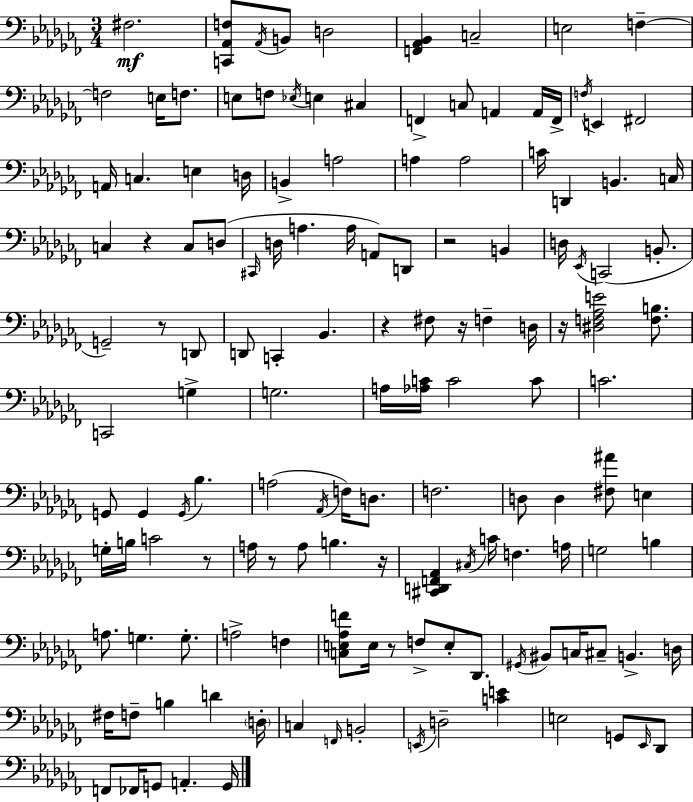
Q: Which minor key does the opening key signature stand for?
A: Ab minor